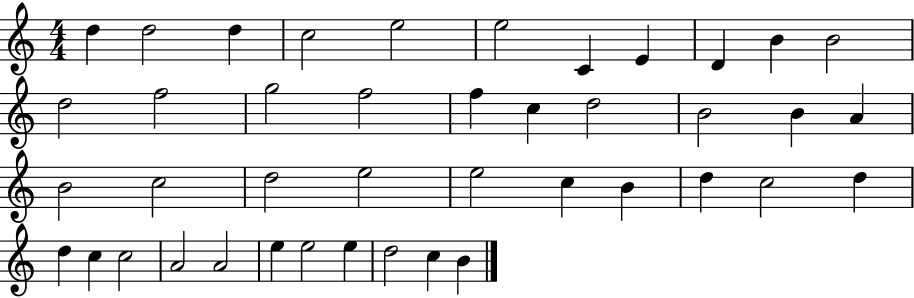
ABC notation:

X:1
T:
M:4/4
L:1/8
K:C
d2 d4 d2 | c4 e4 | e4 C2 E2 | D2 B2 B4 |
d4 f4 | g4 f4 | f2 c2 d4 | B4 B2 A2 |
B4 c4 | d4 e4 | e4 c2 B2 | d2 c4 d2 |
d2 c2 c4 | A4 A4 | e2 e4 e2 | d4 c2 B2 |]